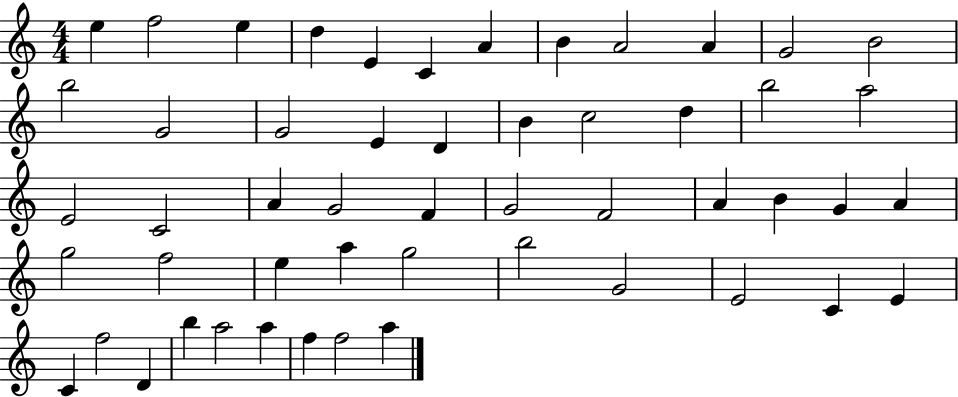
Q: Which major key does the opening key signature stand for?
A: C major